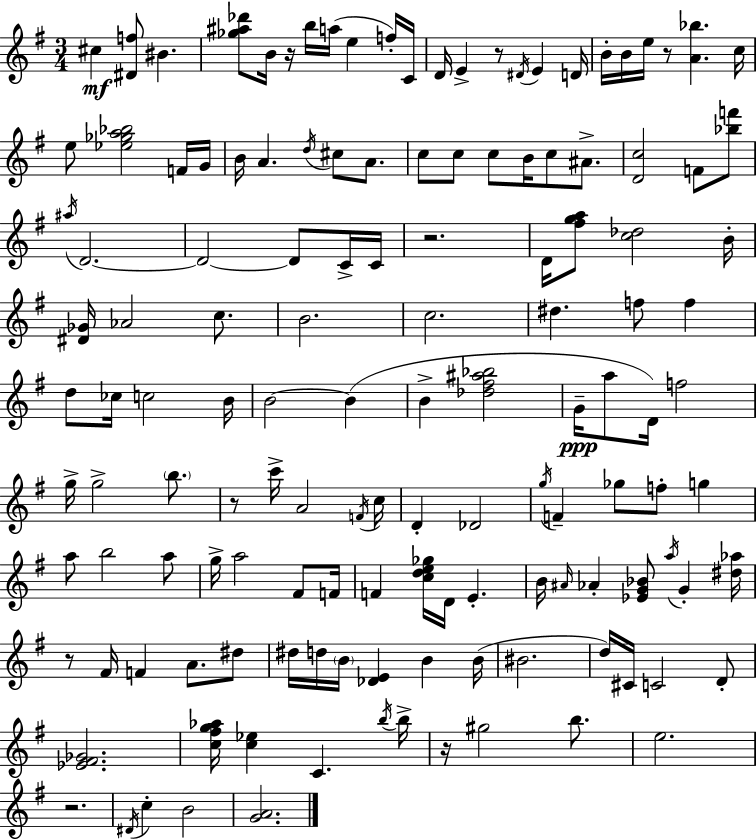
C#5/q [D#4,F5]/e B#4/q. [Gb5,A#5,Db6]/e B4/s R/s B5/s A5/s E5/q F5/s C4/s D4/s E4/q R/e {D#4/s} E4/q D4/s B4/s B4/s E5/s R/e [A4,Bb5]/q. C5/s E5/e [Eb5,Gb5,A5,Bb5]/h F4/s G4/s B4/s A4/q. {D5/s} C#5/e A4/e. C5/e C5/e C5/e B4/s C5/e A#4/e. [D4,C5]/h F4/e [Bb5,F6]/e {A#5/s} D4/h. D4/h D4/e C4/s C4/s R/h. D4/s [F#5,G5,A5]/e [C5,Db5]/h B4/s [D#4,Gb4]/s Ab4/h C5/e. B4/h. C5/h. D#5/q. F5/e F5/q D5/e Cb5/s C5/h B4/s B4/h B4/q B4/q [Db5,F#5,A#5,Bb5]/h G4/s A5/e D4/s F5/h G5/s G5/h B5/e. R/e C6/s A4/h {F4/s} C5/s D4/q Db4/h {G5/s} F4/q Gb5/e F5/e G5/q A5/e B5/h A5/e G5/s A5/h F#4/e F4/s F4/q [C5,D5,E5,Gb5]/s D4/s E4/q. B4/s {A#4/s} Ab4/q [Eb4,G4,Bb4]/e {A5/s} G4/q [D#5,Ab5]/s R/e F#4/s F4/q A4/e. D#5/e D#5/s D5/s B4/s [Db4,E4]/q B4/q B4/s B#4/h. D5/s C#4/s C4/h D4/e [Eb4,F#4,Gb4]/h. [C5,F#5,G5,Ab5]/s [C5,Eb5]/q C4/q. {B5/s} B5/s R/s G#5/h B5/e. E5/h. R/h. {D#4/s} C5/q B4/h [G4,A4]/h.